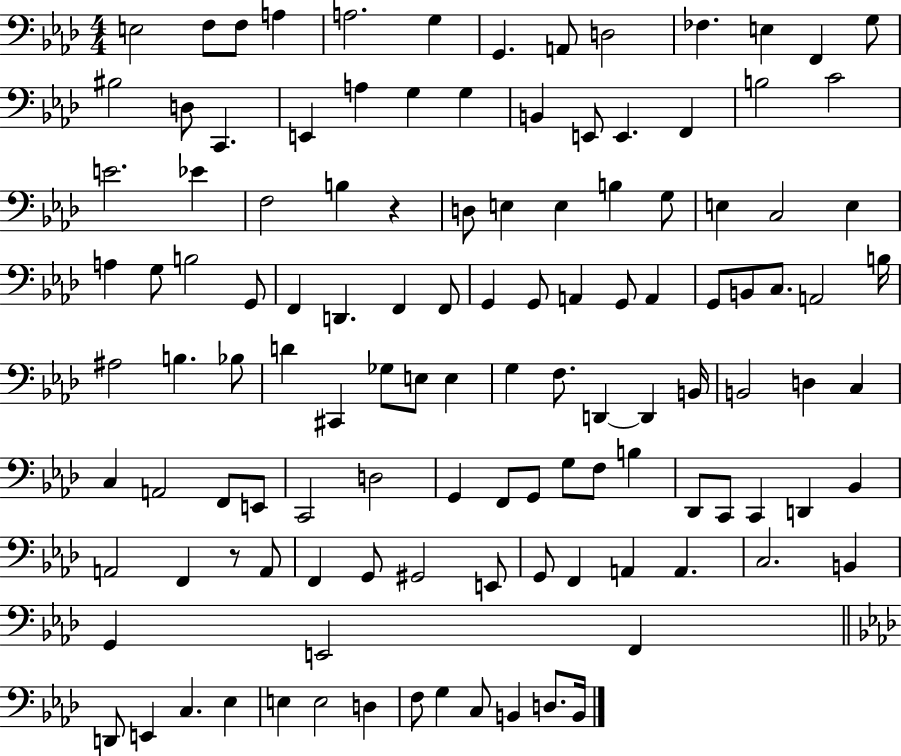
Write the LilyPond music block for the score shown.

{
  \clef bass
  \numericTimeSignature
  \time 4/4
  \key aes \major
  e2 f8 f8 a4 | a2. g4 | g,4. a,8 d2 | fes4. e4 f,4 g8 | \break bis2 d8 c,4. | e,4 a4 g4 g4 | b,4 e,8 e,4. f,4 | b2 c'2 | \break e'2. ees'4 | f2 b4 r4 | d8 e4 e4 b4 g8 | e4 c2 e4 | \break a4 g8 b2 g,8 | f,4 d,4. f,4 f,8 | g,4 g,8 a,4 g,8 a,4 | g,8 b,8 c8. a,2 b16 | \break ais2 b4. bes8 | d'4 cis,4 ges8 e8 e4 | g4 f8. d,4~ d,4 b,16 | b,2 d4 c4 | \break c4 a,2 f,8 e,8 | c,2 d2 | g,4 f,8 g,8 g8 f8 b4 | des,8 c,8 c,4 d,4 bes,4 | \break a,2 f,4 r8 a,8 | f,4 g,8 gis,2 e,8 | g,8 f,4 a,4 a,4. | c2. b,4 | \break g,4 e,2 f,4 | \bar "||" \break \key aes \major d,8 e,4 c4. ees4 | e4 e2 d4 | f8 g4 c8 b,4 d8. b,16 | \bar "|."
}